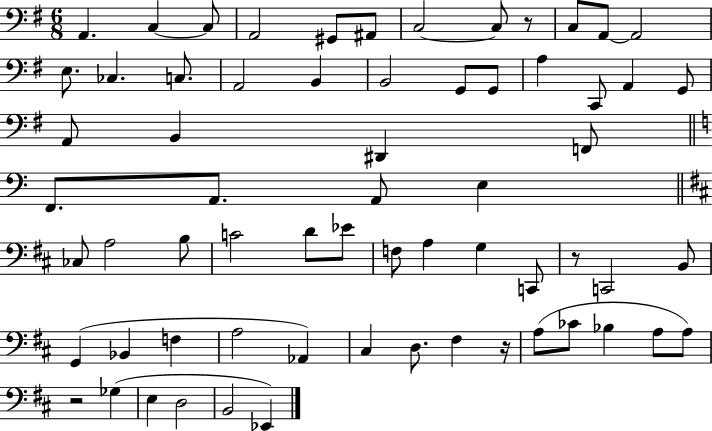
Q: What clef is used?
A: bass